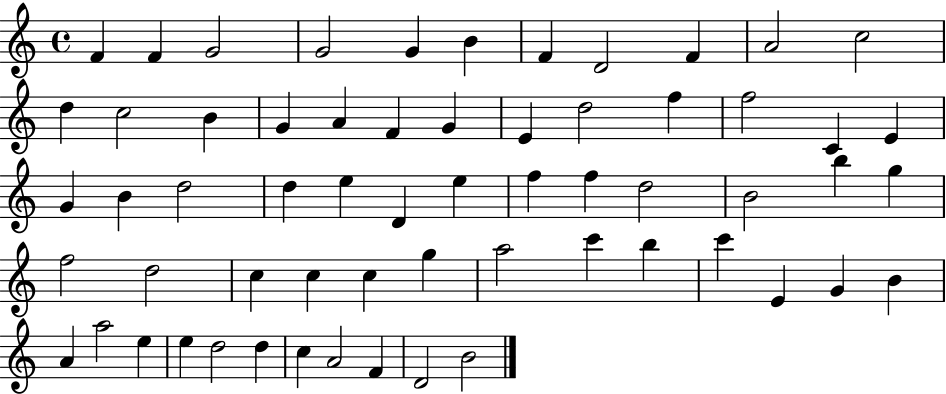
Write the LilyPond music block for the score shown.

{
  \clef treble
  \time 4/4
  \defaultTimeSignature
  \key c \major
  f'4 f'4 g'2 | g'2 g'4 b'4 | f'4 d'2 f'4 | a'2 c''2 | \break d''4 c''2 b'4 | g'4 a'4 f'4 g'4 | e'4 d''2 f''4 | f''2 c'4 e'4 | \break g'4 b'4 d''2 | d''4 e''4 d'4 e''4 | f''4 f''4 d''2 | b'2 b''4 g''4 | \break f''2 d''2 | c''4 c''4 c''4 g''4 | a''2 c'''4 b''4 | c'''4 e'4 g'4 b'4 | \break a'4 a''2 e''4 | e''4 d''2 d''4 | c''4 a'2 f'4 | d'2 b'2 | \break \bar "|."
}